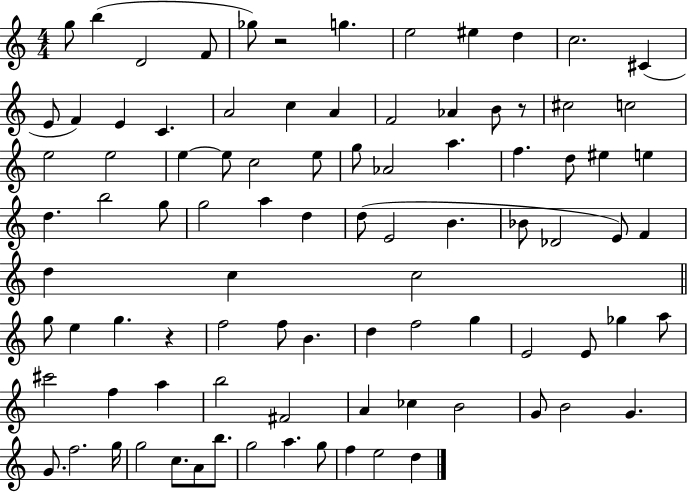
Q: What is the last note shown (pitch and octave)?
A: D5